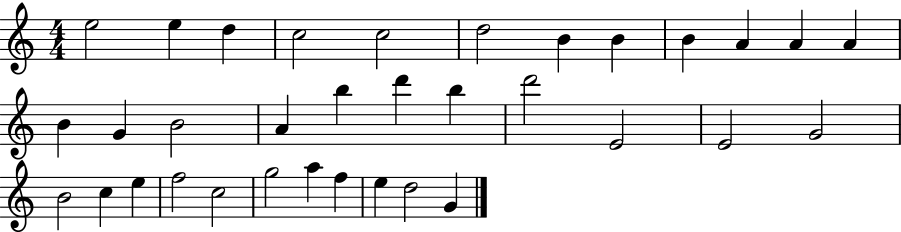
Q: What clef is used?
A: treble